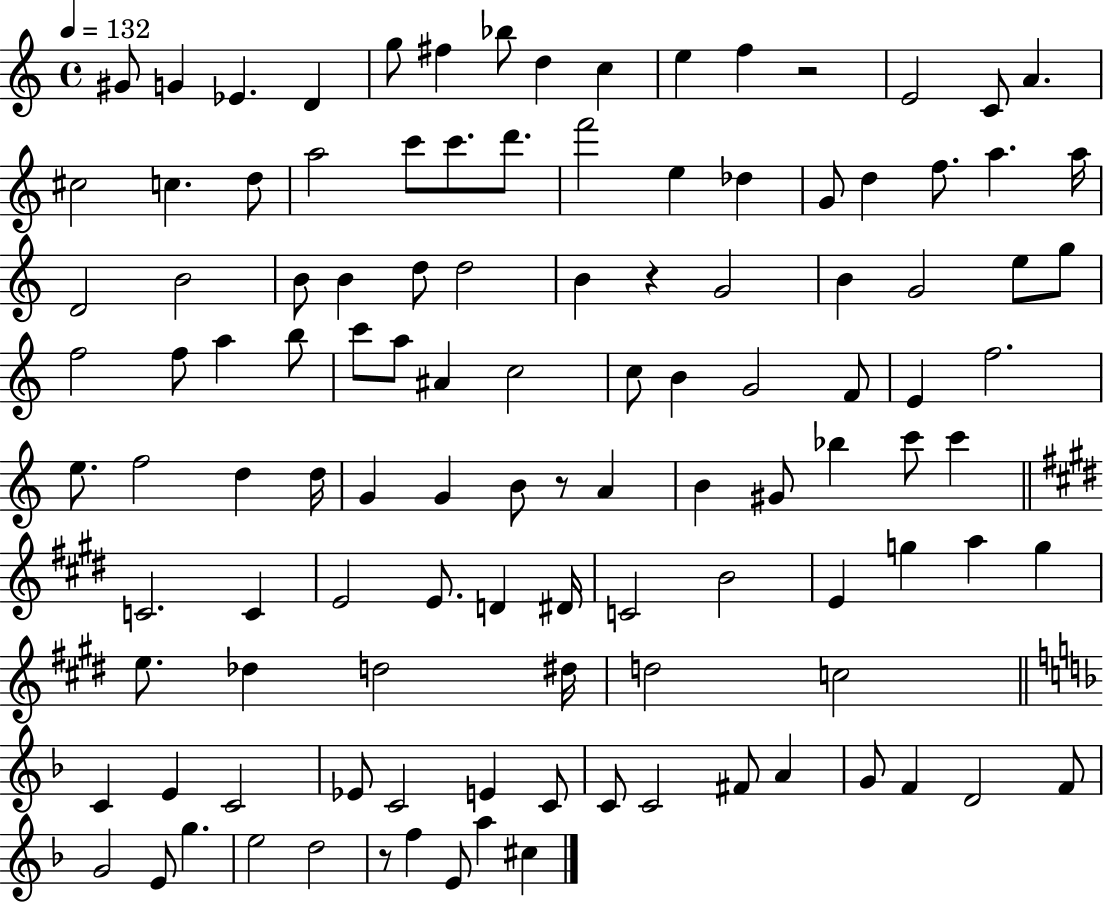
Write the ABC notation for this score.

X:1
T:
M:C
L:1/8
Q:1/4=132
K:C
^G =G2 _E3 D2 | g ^f2 _b d2 c2 | e2 f2 z4 | E4 C A3 |
^c4 =c3 d | a4 c' c'3/2 d'3/2 | f'4 e2 _d2 | G d2 f3/2 a3 a/2 |
D4 B4 | B B2 d d4 | B2 z2 G4 | B2 G4 e g |
f4 f a2 b | c' a ^A2 c4 | c B2 G4 F | E2 f6 |
e3/2 f4 d2 d/2 | G2 G2 B z A2 | B2 ^G _b2 c' c'2 ||
K:E
=C6 =C2 | E4 E3/2 =D2 ^D/2 | =C4 B4 | E2 =g2 a2 =g2 |
e3/2 _d2 =d4 ^d/2 | =d4 =c4 ||
K:F
C2 E2 C4 | _E C4 =E2 C | C C4 ^F A2 | G F2 D4 F |
G4 E g3 | e4 d4 | z f2 E a2 ^c2 |]